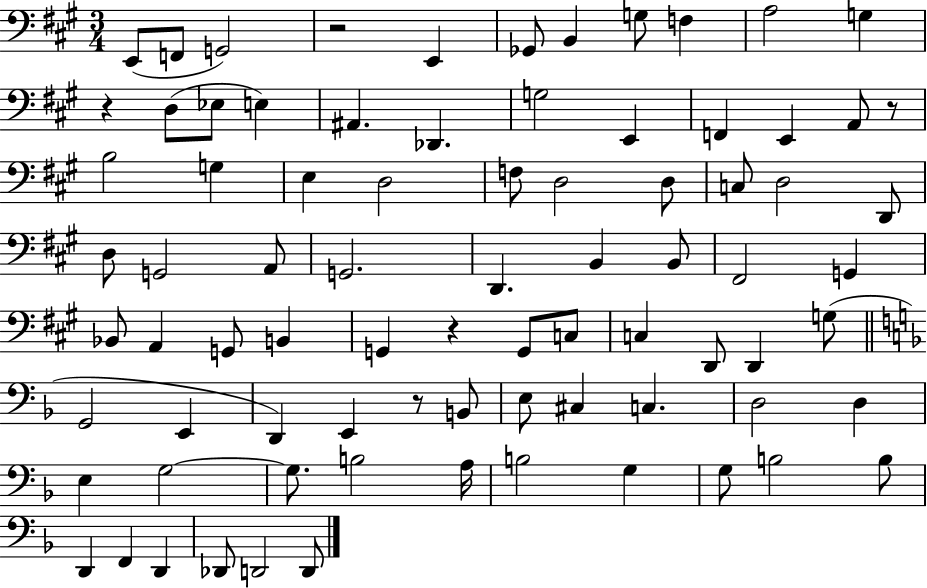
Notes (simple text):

E2/e F2/e G2/h R/h E2/q Gb2/e B2/q G3/e F3/q A3/h G3/q R/q D3/e Eb3/e E3/q A#2/q. Db2/q. G3/h E2/q F2/q E2/q A2/e R/e B3/h G3/q E3/q D3/h F3/e D3/h D3/e C3/e D3/h D2/e D3/e G2/h A2/e G2/h. D2/q. B2/q B2/e F#2/h G2/q Bb2/e A2/q G2/e B2/q G2/q R/q G2/e C3/e C3/q D2/e D2/q G3/e G2/h E2/q D2/q E2/q R/e B2/e E3/e C#3/q C3/q. D3/h D3/q E3/q G3/h G3/e. B3/h A3/s B3/h G3/q G3/e B3/h B3/e D2/q F2/q D2/q Db2/e D2/h D2/e